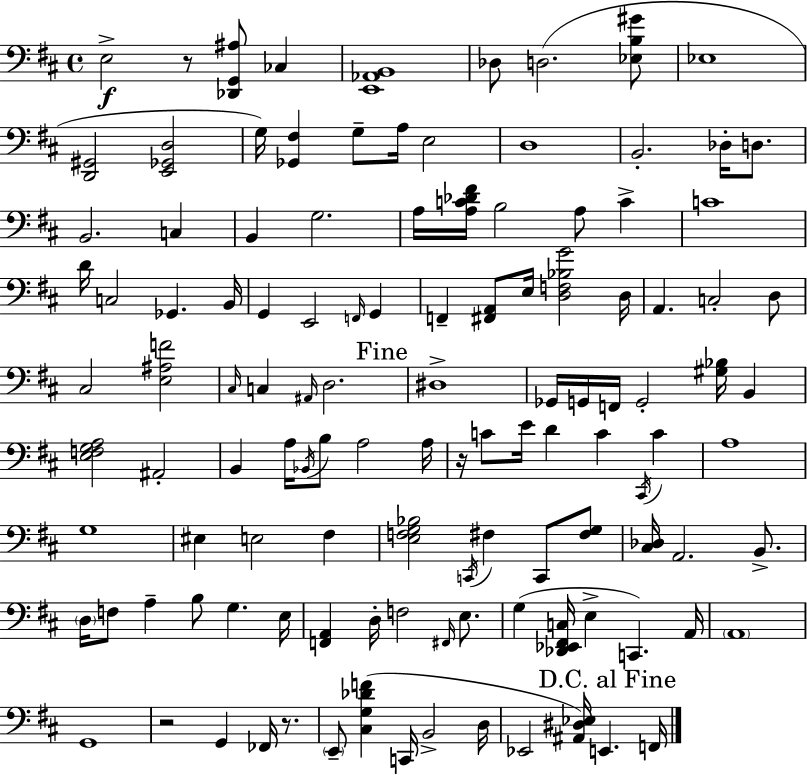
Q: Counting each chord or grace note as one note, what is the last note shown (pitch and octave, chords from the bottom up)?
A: F2